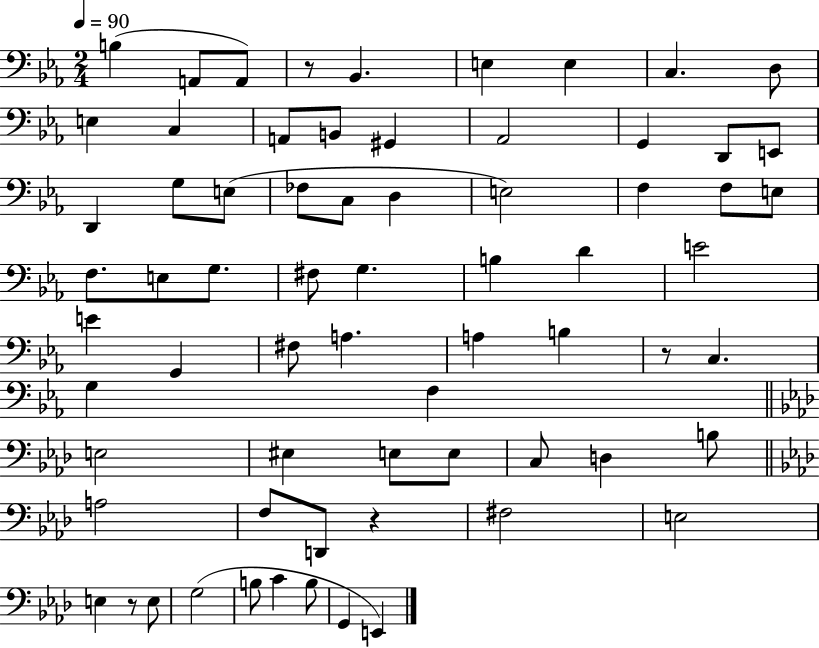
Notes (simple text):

B3/q A2/e A2/e R/e Bb2/q. E3/q E3/q C3/q. D3/e E3/q C3/q A2/e B2/e G#2/q Ab2/h G2/q D2/e E2/e D2/q G3/e E3/e Fb3/e C3/e D3/q E3/h F3/q F3/e E3/e F3/e. E3/e G3/e. F#3/e G3/q. B3/q D4/q E4/h E4/q G2/q F#3/e A3/q. A3/q B3/q R/e C3/q. G3/q F3/q E3/h E#3/q E3/e E3/e C3/e D3/q B3/e A3/h F3/e D2/e R/q F#3/h E3/h E3/q R/e E3/e G3/h B3/e C4/q B3/e G2/q E2/q